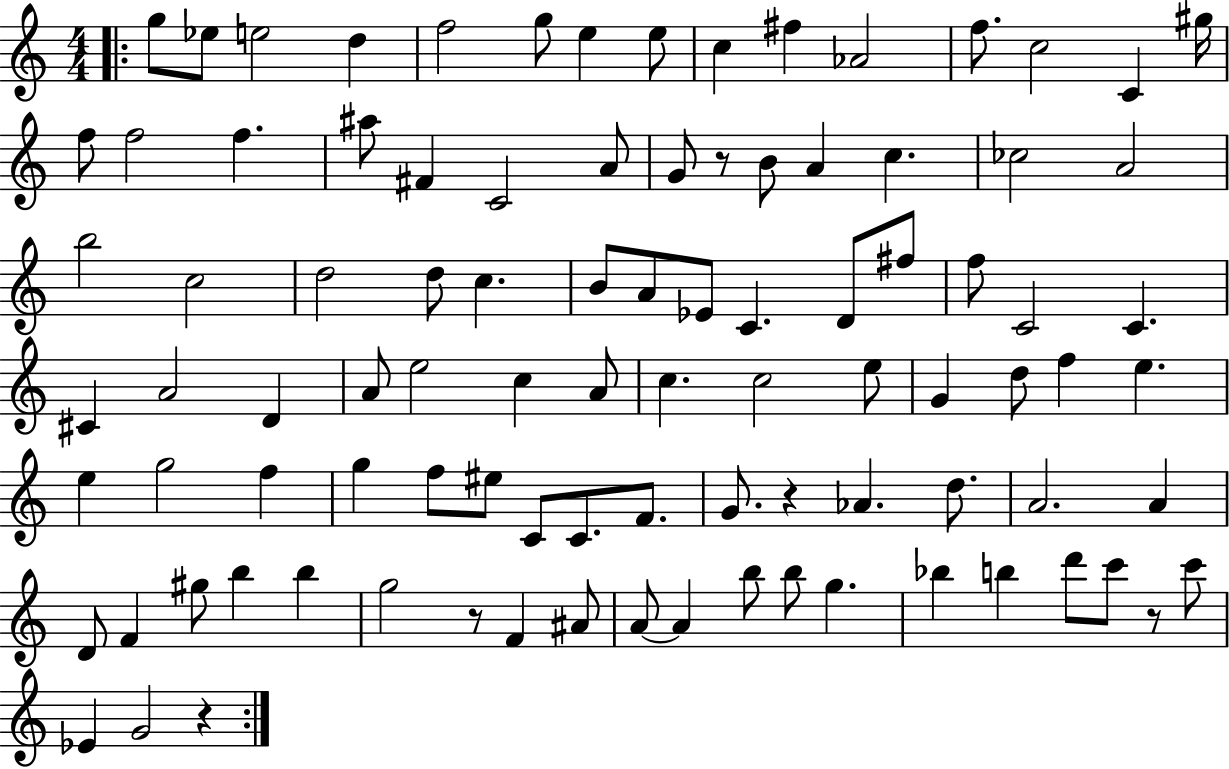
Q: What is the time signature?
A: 4/4